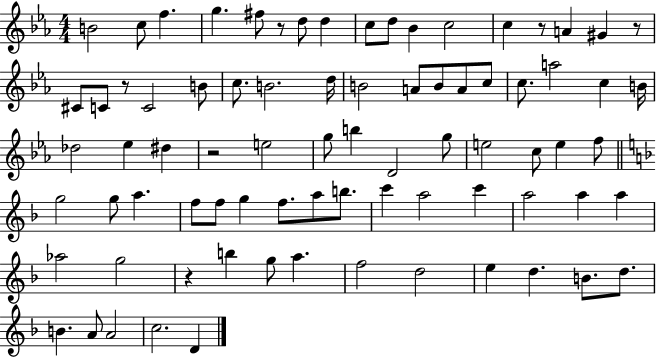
{
  \clef treble
  \numericTimeSignature
  \time 4/4
  \key ees \major
  b'2 c''8 f''4. | g''4. fis''8 r8 d''8 d''4 | c''8 d''8 bes'4 c''2 | c''4 r8 a'4 gis'4 r8 | \break cis'8 c'8 r8 c'2 b'8 | c''8. b'2. d''16 | b'2 a'8 b'8 a'8 c''8 | c''8. a''2 c''4 b'16 | \break des''2 ees''4 dis''4 | r2 e''2 | g''8 b''4 d'2 g''8 | e''2 c''8 e''4 f''8 | \break \bar "||" \break \key d \minor g''2 g''8 a''4. | f''8 f''8 g''4 f''8. a''8 b''8. | c'''4 a''2 c'''4 | a''2 a''4 a''4 | \break aes''2 g''2 | r4 b''4 g''8 a''4. | f''2 d''2 | e''4 d''4. b'8. d''8. | \break b'4. a'8 a'2 | c''2. d'4 | \bar "|."
}